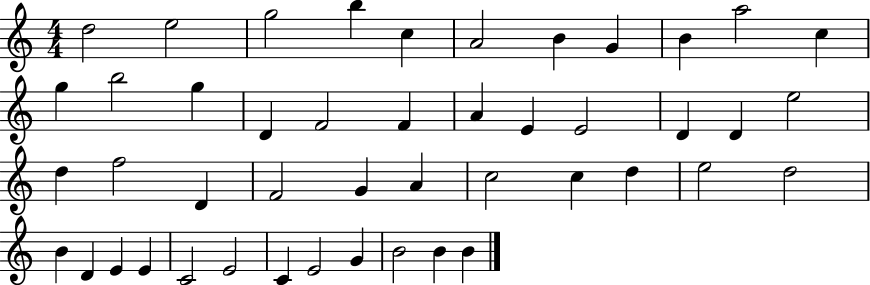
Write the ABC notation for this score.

X:1
T:
M:4/4
L:1/8
K:C
d4 e4 | g4 b2 c2 | A4 B2 G2 | B2 a4 c2 |
g2 b4 g2 | D2 F4 F2 | A2 E2 E4 | D2 D2 e4 |
d2 f4 D2 | F4 G2 A2 | c4 c2 d2 | e4 d4 |
B2 D2 E2 E2 | C4 E4 | C2 E4 G2 | B4 B2 B2 |]